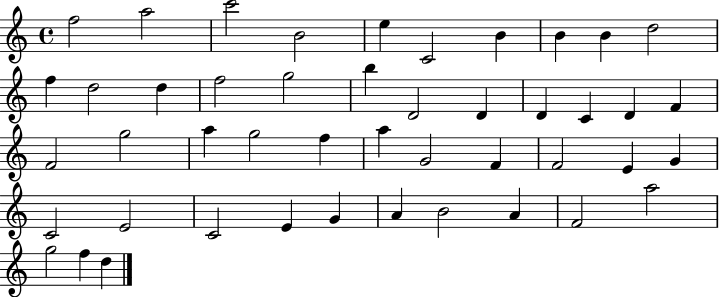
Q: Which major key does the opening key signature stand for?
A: C major